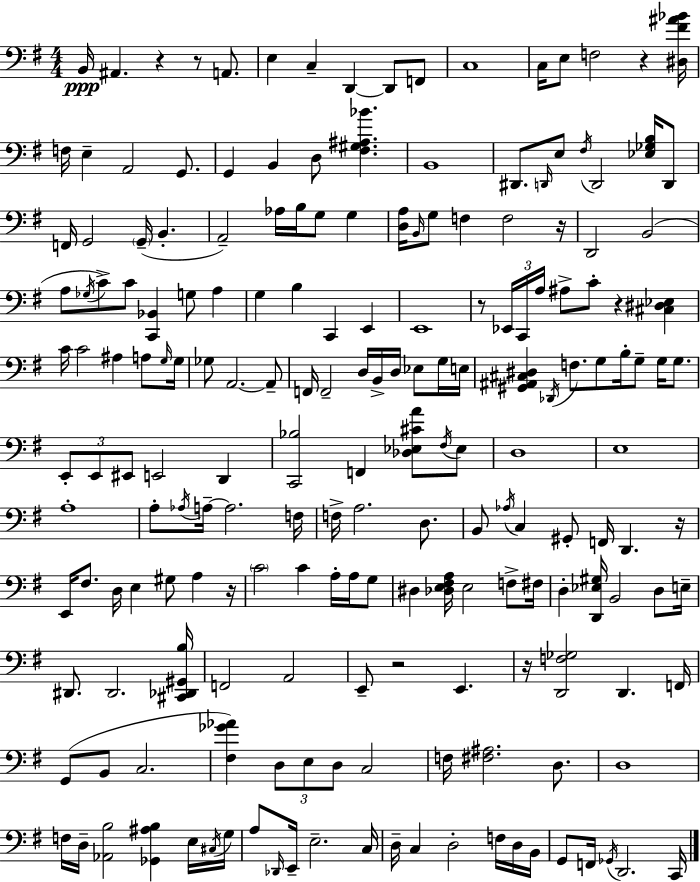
{
  \clef bass
  \numericTimeSignature
  \time 4/4
  \key e \minor
  b,16\ppp ais,4. r4 r8 a,8. | e4 c4-- d,4~ d,8 f,8 | c1 | c16 e8 f2 r4 <dis fis' ais' bes'>16 | \break f16 e4-- a,2 g,8. | g,4 b,4 d8 <fis gis ais bes'>4. | b,1 | dis,8. \grace { d,16 } e8 \acciaccatura { fis16 } d,2 <ees ges b>16 d,8 | \break f,16 g,2 \parenthesize g,16--( b,4.-. | a,2--) aes16 b16 g8 g4 | <d a>16 \grace { b,16 } g8 f4 f2 r16 | d,2 b,2( | \break a8 \acciaccatura { ges16 } c'8->) c'8 <c, bes,>4 g8 a4 | g4 b4 c,4 e,4 | e,1 | r8 \tuplet 3/2 { ees,16 c,16 a16 } ais8-> c'8-. r4 <cis dis ees>4 | \break c'16 c'2 ais4 a8 \grace { g16 } g16 | ges8 a,2.~ a,8-- | f,16 f,2-- d16 b,16-> d16 ees8 g16 e16 | <gis, ais, cis dis>4 \acciaccatura { des,16 } f8. g8 b16-. g8-- g16 g8. | \break \tuplet 3/2 { e,8-. e,8 eis,8 } e,2 d,4 | <c, bes>2 f,4 <des ees cis' a'>8 \acciaccatura { fis16 } ees8 | d1 | e1 | \break a1-. | a8-. \acciaccatura { aes16 } a16--~ a2. f16 | f16-> a2. d8. | b,8 \acciaccatura { aes16 } c4 gis,8-. f,16 d,4. r16 | \break e,16 fis8. d16 e4 gis8 a4 r16 | \parenthesize c'2 c'4 a16-. a16 g8 | dis4 <des e fis a>16 e2 f8-> fis16 | d4-. <d, ees gis>16 b,2 d8 e16-- | \break dis,8. dis,2. <cis, des, gis, b>16 | f,2 a,2 | e,8-- r2 e,4. | r16 <d, f ges>2 d,4. f,16 | \break g,8( b,8 c2. | <fis ges' aes'>4) \tuplet 3/2 { d8 e8 d8 } c2 | f16 <fis ais>2. d8. | d1 | \break f16 d16-- <aes, b>2 <ges, ais b>4 e16 \acciaccatura { cis16 } g16 | a8 \grace { des,16 } e,16-- e2.-- c16 | d16-- c4 d2-. f16 d16 b,16 | g,8 f,16 \acciaccatura { ges,16 } d,2. c,16 | \break \bar "|."
}